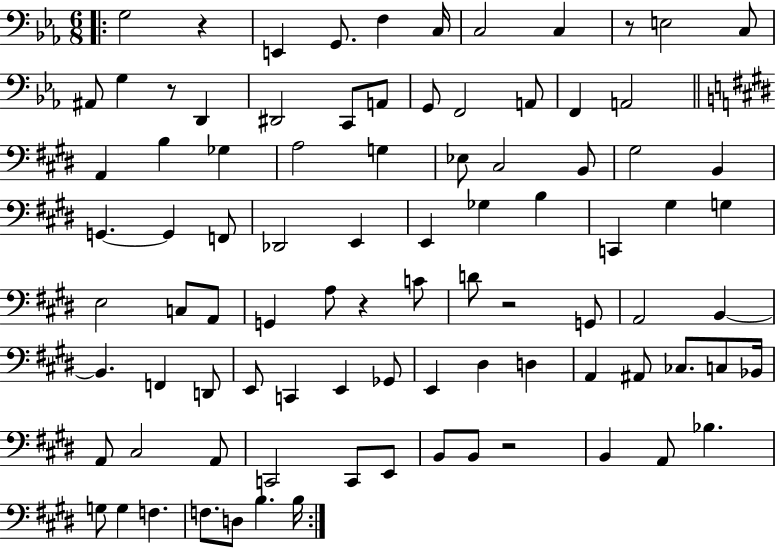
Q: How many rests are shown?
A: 6